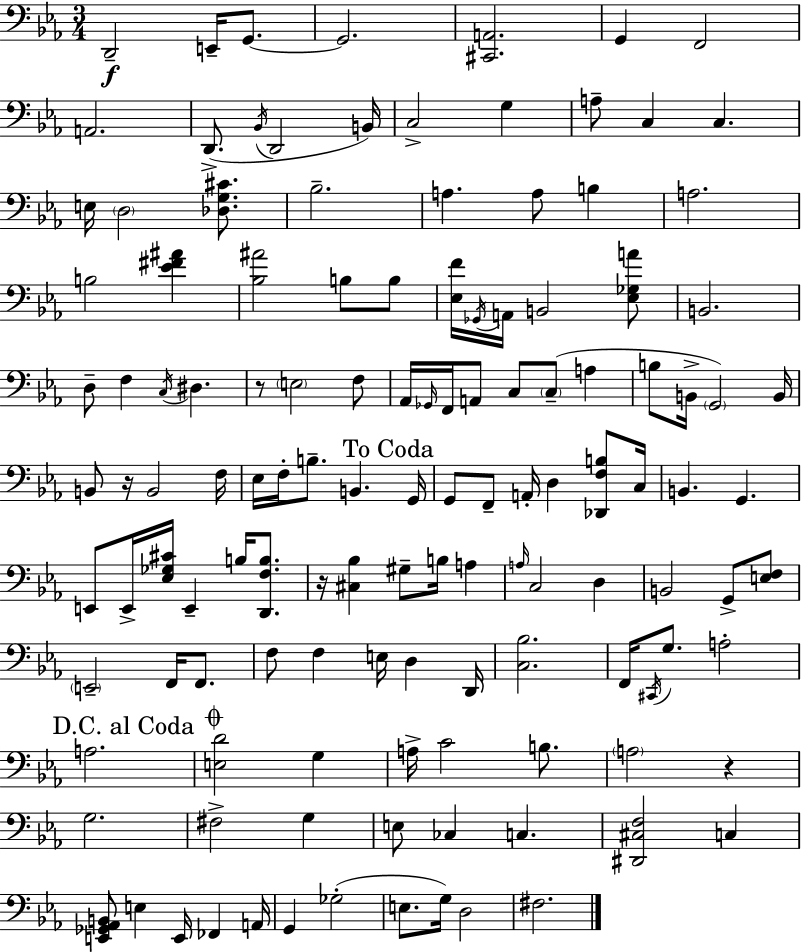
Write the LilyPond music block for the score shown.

{
  \clef bass
  \numericTimeSignature
  \time 3/4
  \key ees \major
  d,2--\f e,16-- g,8.~ | g,2. | <cis, a,>2. | g,4 f,2 | \break a,2. | d,8.->( \acciaccatura { bes,16 } d,2 b,16) | c2-> g4 | a8-- c4 c4. | \break e16 \parenthesize d2 <des g cis'>8. | bes2.-- | a4. a8 b4 | a2. | \break b2 <ees' fis' ais'>4 | <bes ais'>2 b8 b8 | <ees f'>16 \acciaccatura { ges,16 } a,16 b,2 <ees ges a'>8 | b,2. | \break d8-- f4 \acciaccatura { c16 } dis4. | r8 \parenthesize e2 f8 | aes,16 \grace { ges,16 } f,16 a,8 c8 \parenthesize c8--( a4 | b8 b,16-> \parenthesize g,2) b,16 | \break b,8 r16 b,2 f16 | ees16 f16-. b8.-- b,4. g,16 | \once \override Score.RehearsalMark.break-visibility = #begin-of-line-invisible \once \override Score.RehearsalMark.self-alignment-X = #RIGHT \mark "To Coda" g,8 f,8-- a,16-. d4 <des, f b>8 c16 | b,4. g,4. | \break e,8 e,16-> <ees ges cis'>16 e,4-- b16 <d, f b>8. | r16 <cis bes>4 gis8-- b16 a4 | \grace { a16 } c2 d4 | b,2 g,8-> <e f>8 | \break \parenthesize e,2-- f,16 f,8. | f8 f4 e16 d4 d,16 | <c bes>2. | f,16 \acciaccatura { cis,16 } g8. a2-. | \break a2. | \once \override Score.RehearsalMark.break-visibility = #begin-of-line-invisible \once \override Score.RehearsalMark.self-alignment-X = #RIGHT \mark "D.C. al Coda" <>^\markup { \musicglyph "scripts.coda" } <e d'>2 g4 | a16-> c'2 b8. | \parenthesize a2 r4 | \break g2. | fis2-> g4 | e8 ces4 c4. | <dis, cis f>2 c4 | \break <e, ges, aes, b,>8 e4 e,16 fes,4 a,16 | g,4 ges2-.( | e8. g16) d2 | fis2. | \break \bar "|."
}